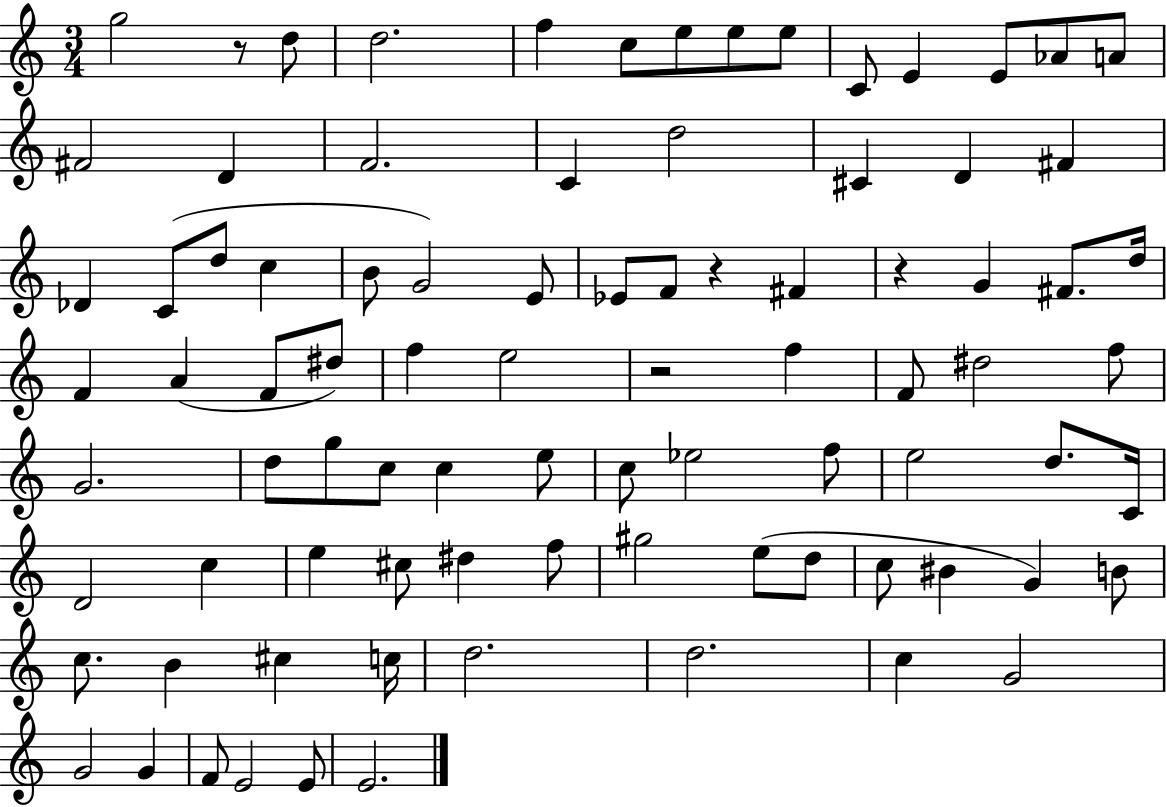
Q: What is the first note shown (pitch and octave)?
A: G5